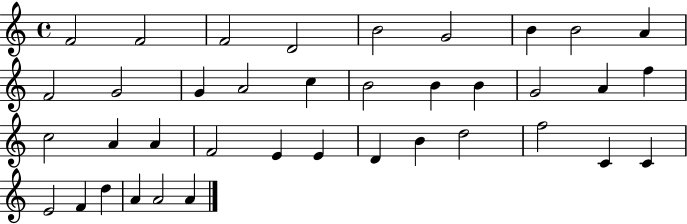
{
  \clef treble
  \time 4/4
  \defaultTimeSignature
  \key c \major
  f'2 f'2 | f'2 d'2 | b'2 g'2 | b'4 b'2 a'4 | \break f'2 g'2 | g'4 a'2 c''4 | b'2 b'4 b'4 | g'2 a'4 f''4 | \break c''2 a'4 a'4 | f'2 e'4 e'4 | d'4 b'4 d''2 | f''2 c'4 c'4 | \break e'2 f'4 d''4 | a'4 a'2 a'4 | \bar "|."
}